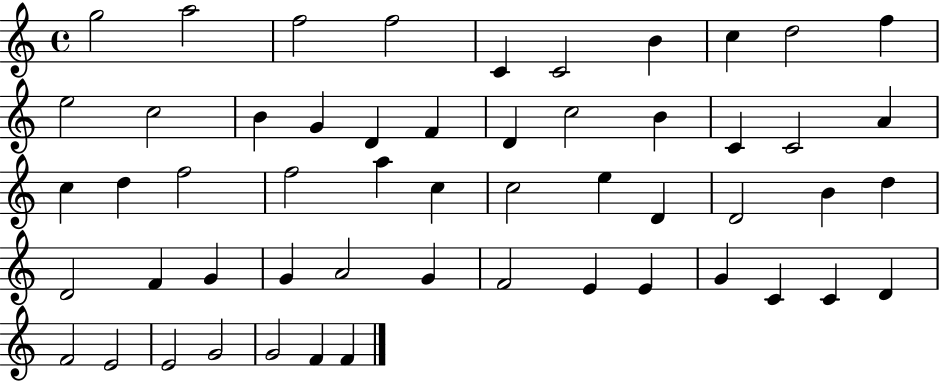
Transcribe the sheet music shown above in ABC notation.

X:1
T:
M:C
L:1/8
K:C
g4 a4 | f4 f4 | C2 C4 B2 | c2 d4 f2 |
e4 c4 | B2 G2 D2 F2 | D2 c4 B2 | C2 C4 A2 |
c2 d2 f4 | f4 a2 c2 | c4 e2 D2 | D4 B2 d2 |
D4 F2 G2 | G2 A4 G2 | F4 E2 E2 | G2 C2 C2 D2 |
F4 E4 | E4 G4 | G4 F2 F2 |]